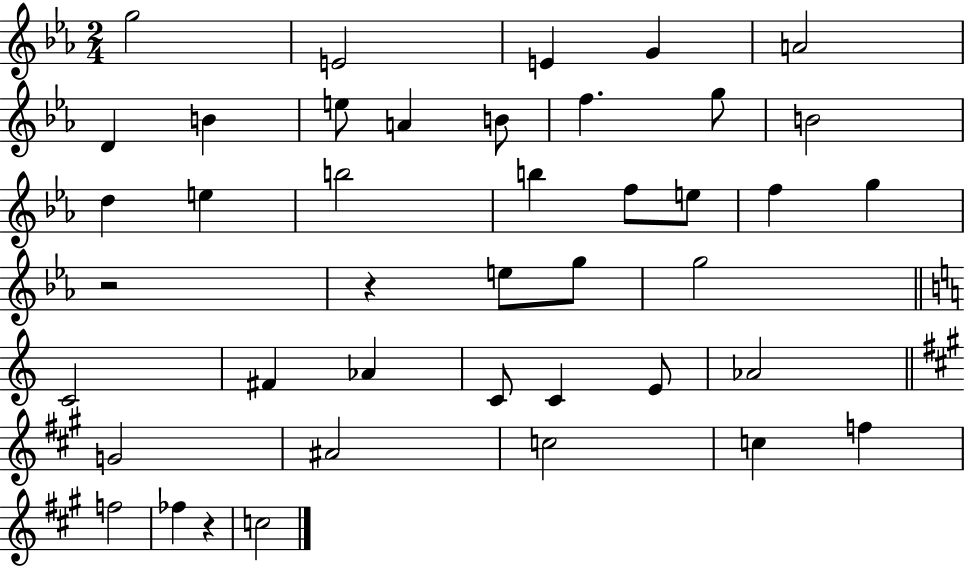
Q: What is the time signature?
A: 2/4